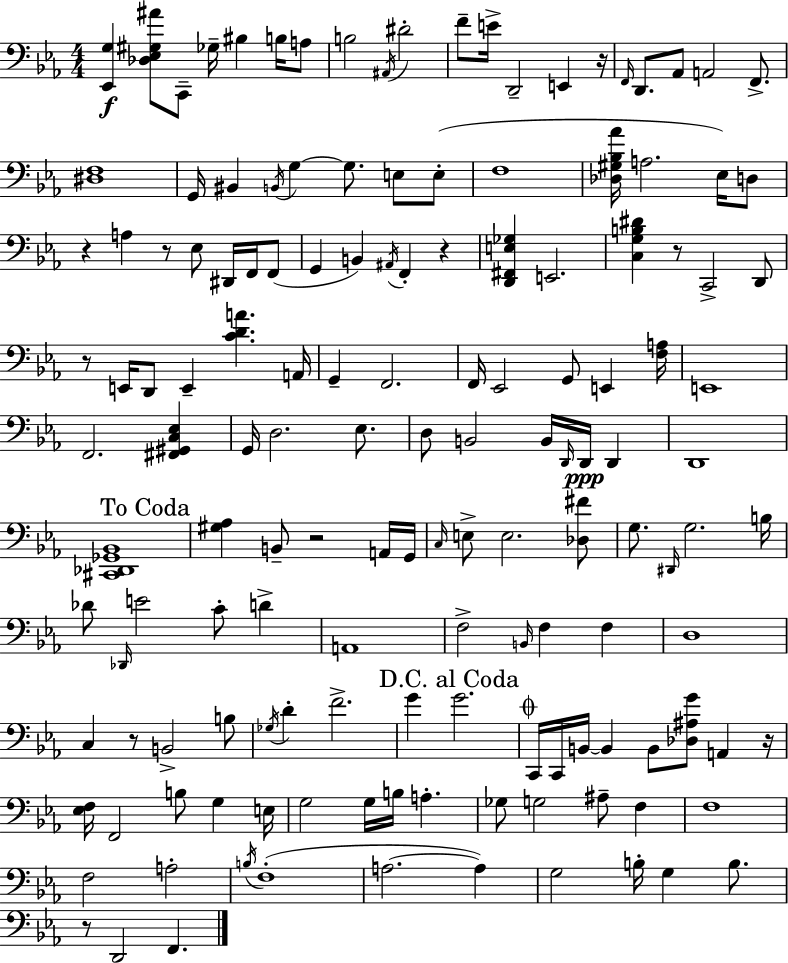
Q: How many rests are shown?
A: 10